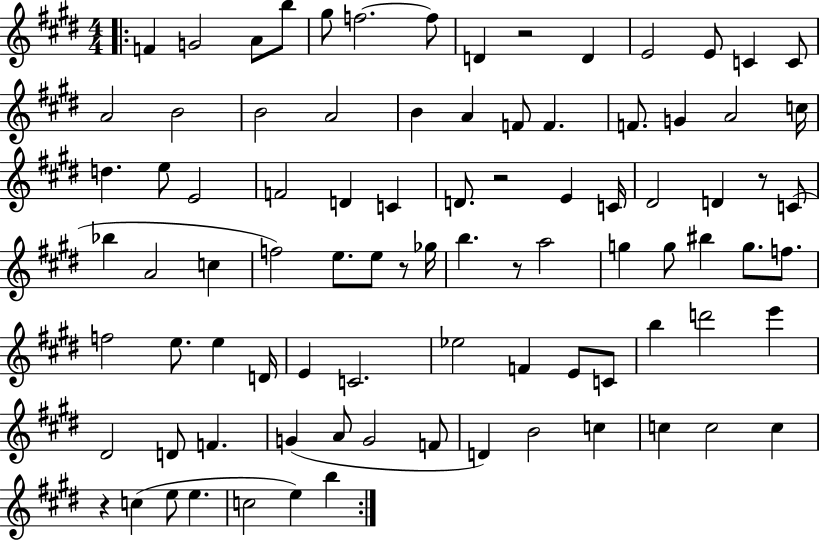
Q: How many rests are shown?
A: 6